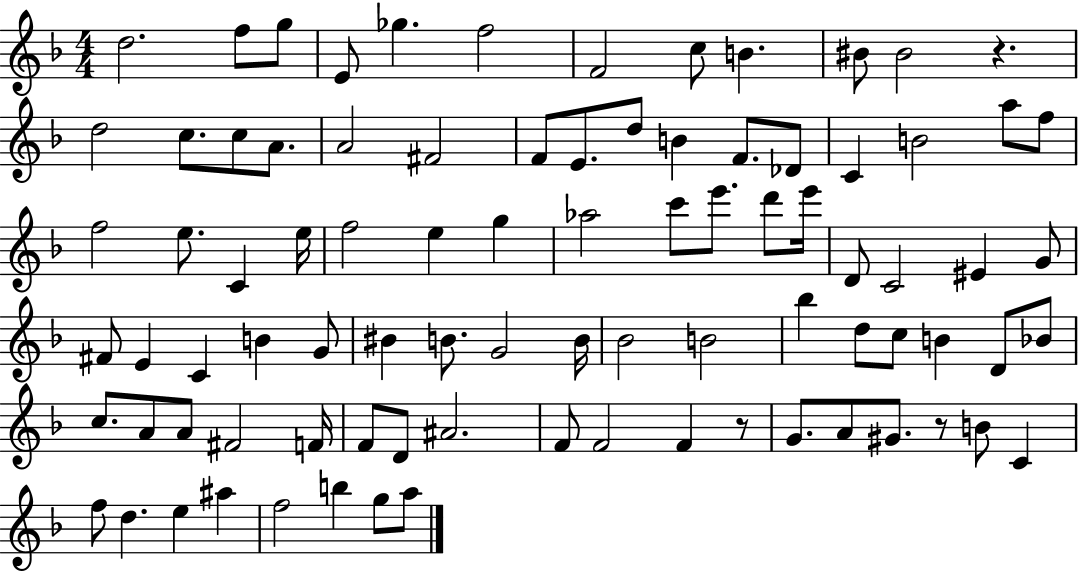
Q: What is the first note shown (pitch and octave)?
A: D5